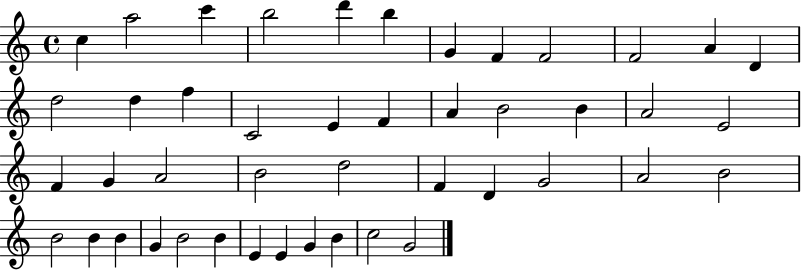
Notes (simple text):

C5/q A5/h C6/q B5/h D6/q B5/q G4/q F4/q F4/h F4/h A4/q D4/q D5/h D5/q F5/q C4/h E4/q F4/q A4/q B4/h B4/q A4/h E4/h F4/q G4/q A4/h B4/h D5/h F4/q D4/q G4/h A4/h B4/h B4/h B4/q B4/q G4/q B4/h B4/q E4/q E4/q G4/q B4/q C5/h G4/h